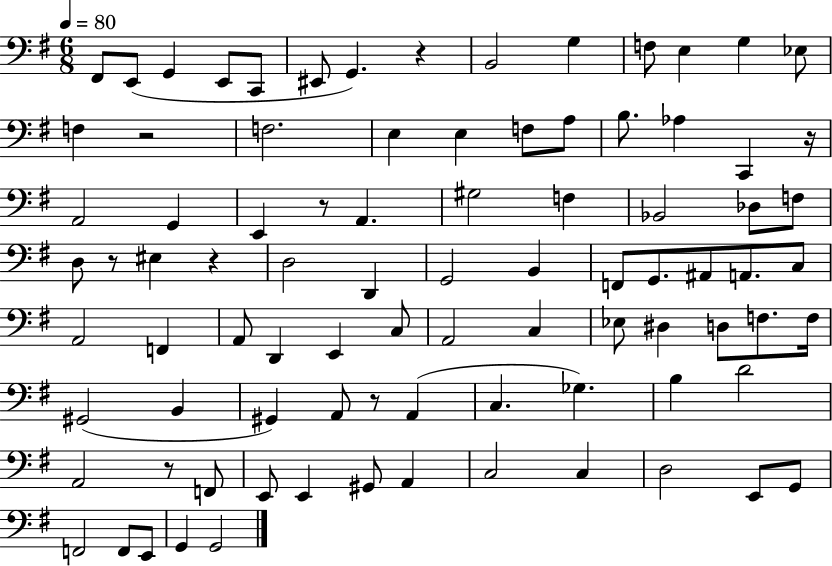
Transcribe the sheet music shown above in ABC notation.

X:1
T:
M:6/8
L:1/8
Q:1/4=80
K:G clef=bass
F,, (E,, G,,2 E,, C,, | ^E,, G,,3) z2 | B,,4 G,2 | =F, E,2 G,2 _E, |
=F,2 z4 | =F,6 | E,2 E,2 =F, A, | B,3/2 _A,2 C,,2 z/2 |
A,,4 G,,2 | E,,2 z A,,3 | ^G,4 =F,2 | _B,,4 _D, =F, |
D, z ^E,2 z2 | D,4 D,,2 | G,,4 B,,2 | =F,, G,,3/2 ^A,, =A,,3/2 C, |
A,,4 =F,,2 | A,, D,,2 E,,2 C, | A,,4 C,2 | _E, ^D,2 =D, =F,3/2 =F,/2 |
(^G,,4 B,,2 | ^G,,2) A,, z (A,,2 | C,3 _G,3) | B,2 D4 |
A,,4 z =F,, | E,, E,,2 ^G,, A,,2 | C,4 C,2 | D,4 E,, G,, |
=F,,4 =F,, E,, | G,,2 G,,4 |]